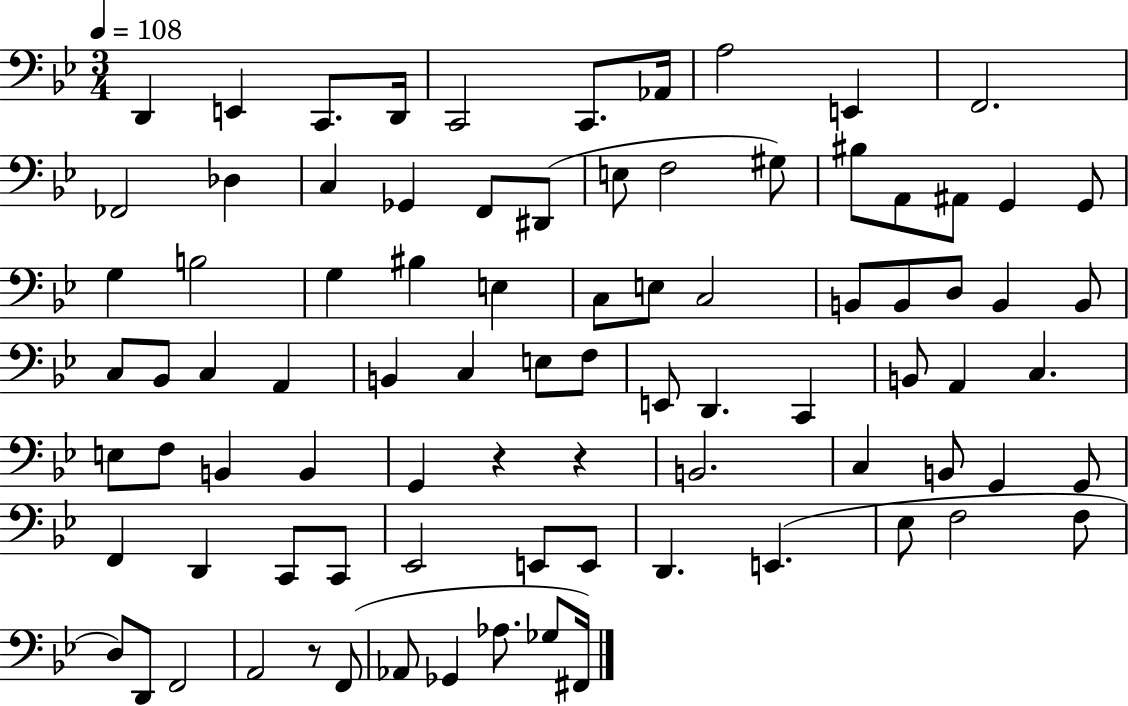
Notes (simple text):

D2/q E2/q C2/e. D2/s C2/h C2/e. Ab2/s A3/h E2/q F2/h. Fb2/h Db3/q C3/q Gb2/q F2/e D#2/e E3/e F3/h G#3/e B#3/e A2/e A#2/e G2/q G2/e G3/q B3/h G3/q B#3/q E3/q C3/e E3/e C3/h B2/e B2/e D3/e B2/q B2/e C3/e Bb2/e C3/q A2/q B2/q C3/q E3/e F3/e E2/e D2/q. C2/q B2/e A2/q C3/q. E3/e F3/e B2/q B2/q G2/q R/q R/q B2/h. C3/q B2/e G2/q G2/e F2/q D2/q C2/e C2/e Eb2/h E2/e E2/e D2/q. E2/q. Eb3/e F3/h F3/e D3/e D2/e F2/h A2/h R/e F2/e Ab2/e Gb2/q Ab3/e. Gb3/e F#2/s